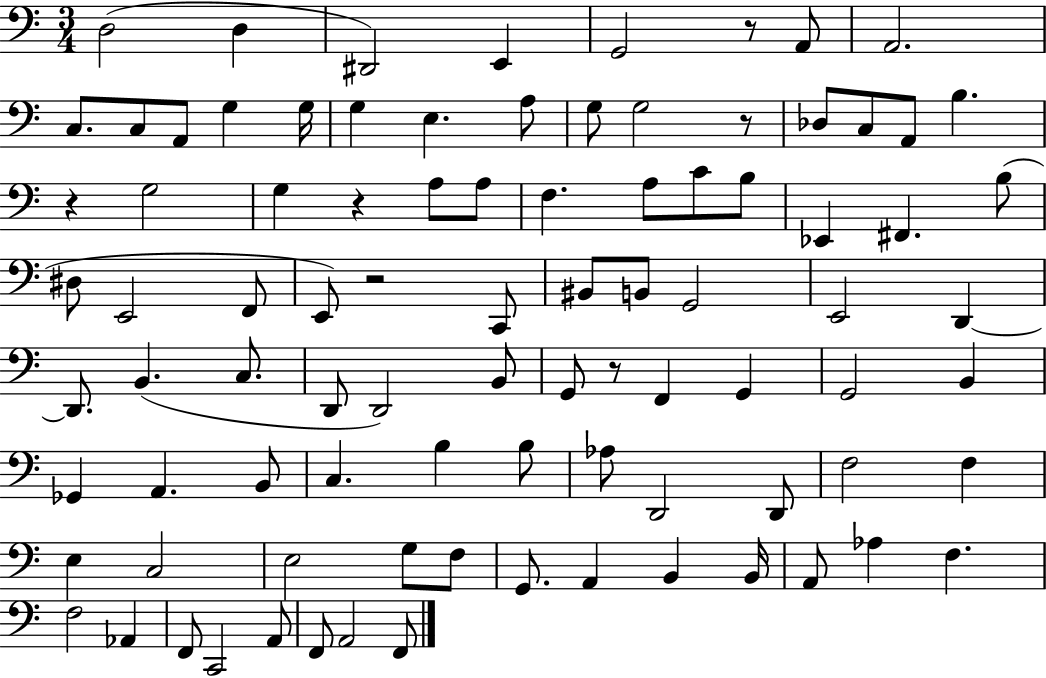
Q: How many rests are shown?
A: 6